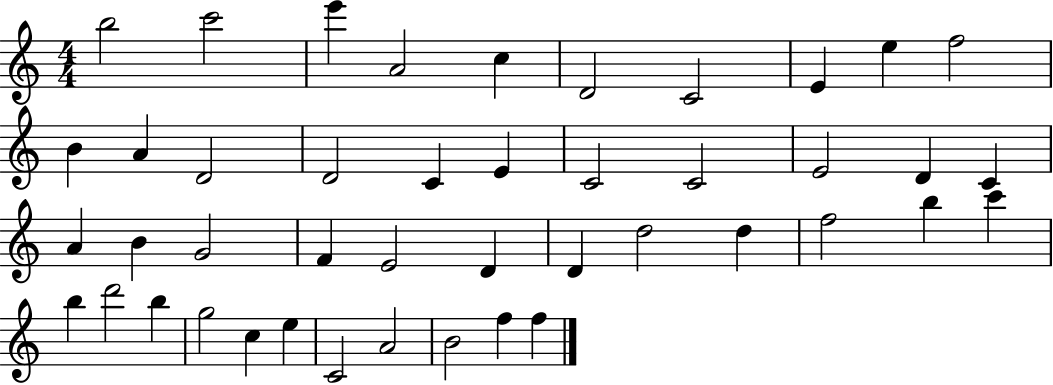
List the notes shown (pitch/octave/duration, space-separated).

B5/h C6/h E6/q A4/h C5/q D4/h C4/h E4/q E5/q F5/h B4/q A4/q D4/h D4/h C4/q E4/q C4/h C4/h E4/h D4/q C4/q A4/q B4/q G4/h F4/q E4/h D4/q D4/q D5/h D5/q F5/h B5/q C6/q B5/q D6/h B5/q G5/h C5/q E5/q C4/h A4/h B4/h F5/q F5/q